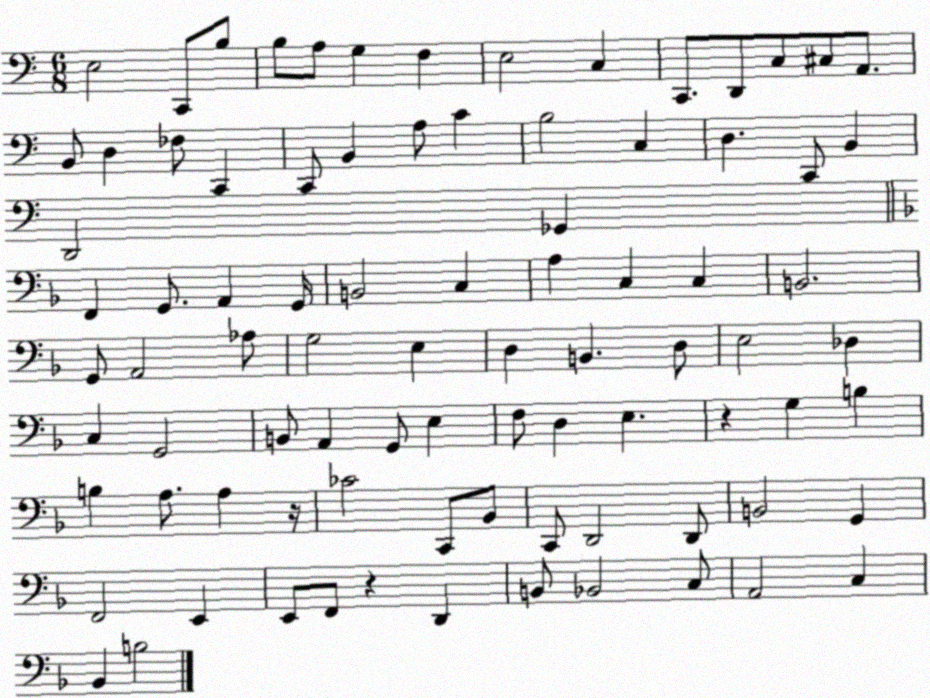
X:1
T:
M:6/8
L:1/8
K:C clef=bass
E,4 C,, B, | B, A, G,2 F,2 | E,4 C,2 | C,,3/2 D,, C, ^C, A,,3/2 |
B,, D,2 _F, C,,2 | C,, B,,2 A, C2 | B,4 C,2 | D,3 C,, B,,2 |
D,,4 _G,,2 ||
K:F clef=bass
F,,2 G,,3/2 A,,2 G,,/2 | =B,,4 C,2 | A,2 C,2 C,2 | =B,,6 |
G,, A,,4 _A, | G,4 E,2 | D,2 =B,,3 D, | E,4 _D,2 |
C,2 G,,4 | =B,, A,,2 G,, E,2 | F, D,2 E,3 | z2 G,2 =B,2 |
=B,2 A,3/2 A,2 z/2 | _C4 =C,, B,, | C,, D,,4 D,, | =B,,4 G,,2 |
F,,4 E,,2 | E,, F,, z2 D,,2 | =B,, _B,,4 C, | A,,4 C,2 |
B,,2 =B,4 |]